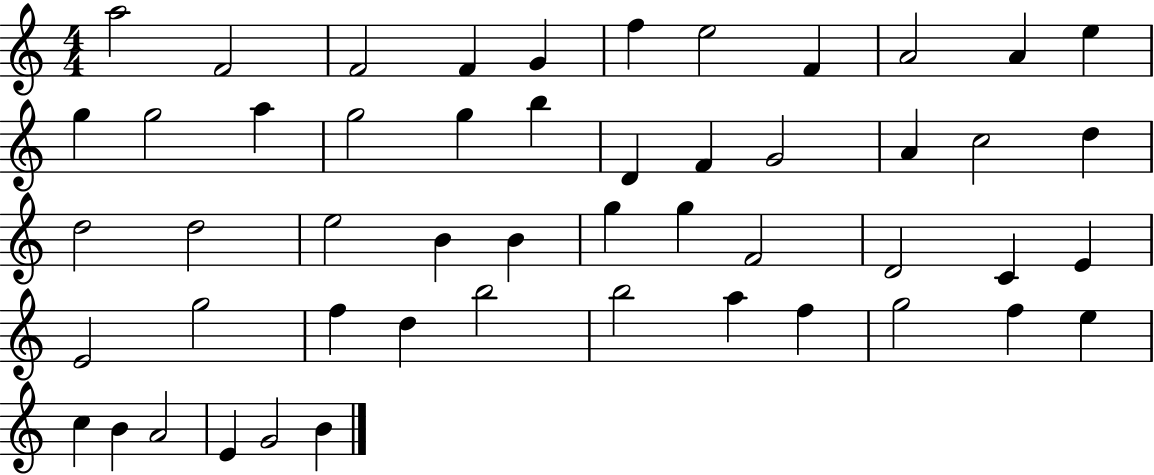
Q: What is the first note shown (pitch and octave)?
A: A5